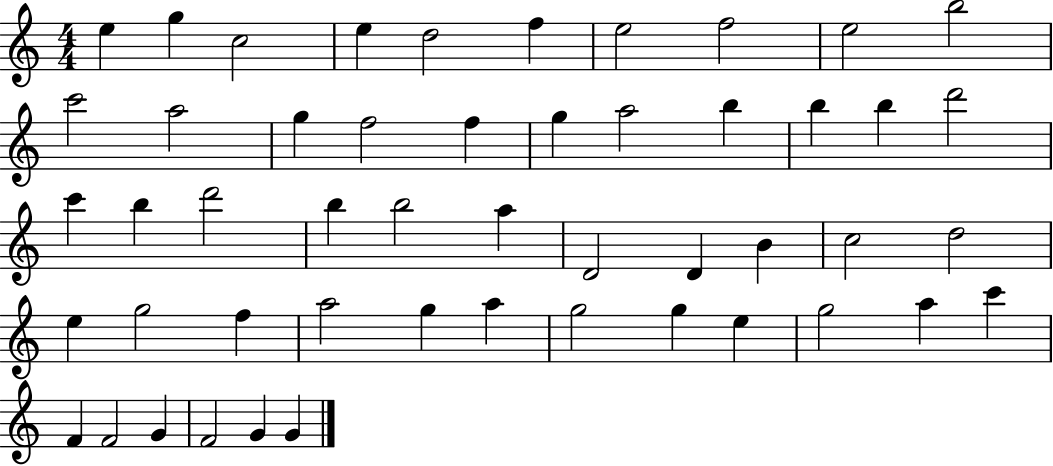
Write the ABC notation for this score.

X:1
T:
M:4/4
L:1/8
K:C
e2 g2 c4 | e2 d4 f2 | e4 f4 | e4 b4 |
c'4 a4 | g2 f4 f2 | g2 a4 b2 | b2 b2 d'4 |
c'2 b2 d'4 | b2 b4 a2 | D4 D2 B2 | c4 d4 |
e2 g4 f2 | a4 g2 a2 | g4 g2 e2 | g4 a2 c'2 |
F2 F4 G2 | F4 G2 G2 |]